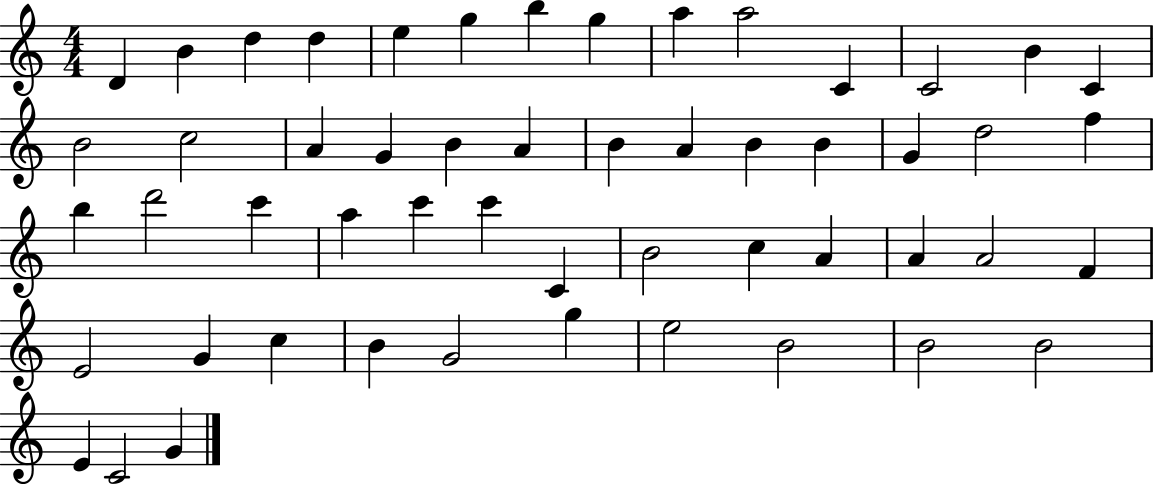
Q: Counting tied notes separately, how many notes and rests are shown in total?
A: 53